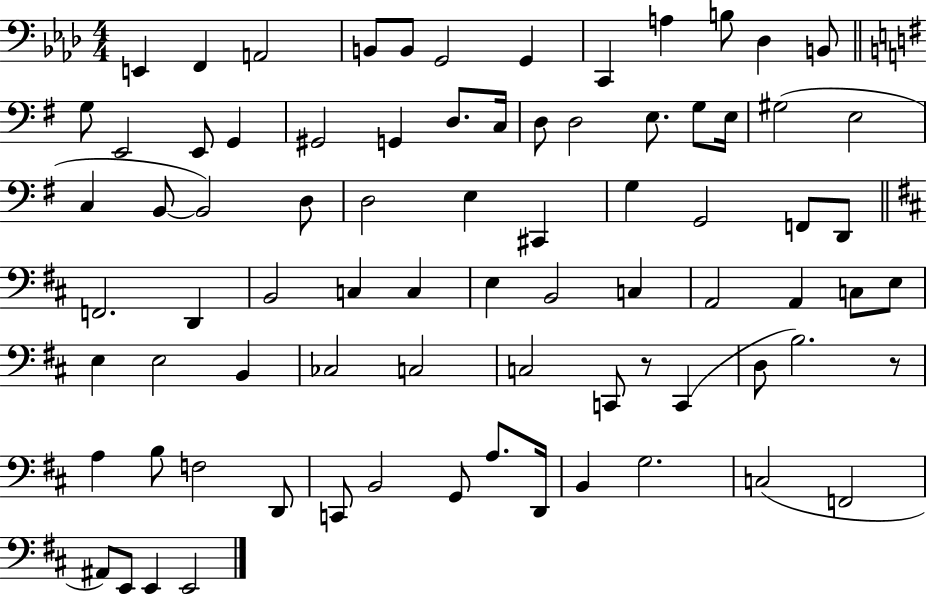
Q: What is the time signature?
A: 4/4